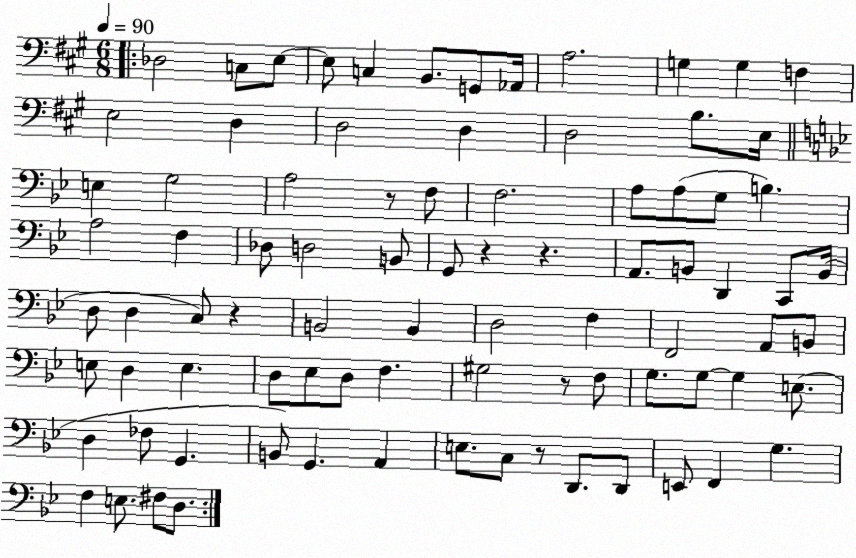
X:1
T:
M:6/8
L:1/8
Q:1/4=90
K:A clef=bass
|: _D,4 =C, E,- | E, =C,2 B,,3/2 =G,, _A,,/2 | A,6 | =G,2 =G,2 =F,2 |
E,4 D,2 | D,4 D,2 | D,4 B,3/2 E,/2 ||
K:Gm clef=bass
=E,2 G,4 | A,4 z F, | F,6 | A, (A, G, =B,3) |
A,4 F,2 | _D, =D,4 =B,, | G,, z2 z3 | A,,3/2 =B,, D,,2 C,, (=B,,/2 |
D, D,2 C,) z2 | =B,,4 =B,,2 | D,4 F,2 | F,,4 A,, =B,, |
=E, D,2 =E,3 | D, E, D, F,3 | ^G,4 z F, | G,3/2 G,- G,2 (=E,3/2 |
D,2 _F, G,,3 | =B,,) G,,3 A,,2 | =E,3/2 C, z D,,3/2 D,, | =E,, F,,2 G,3 |
F,2 =E,3/2 ^F, D,3/2 :|